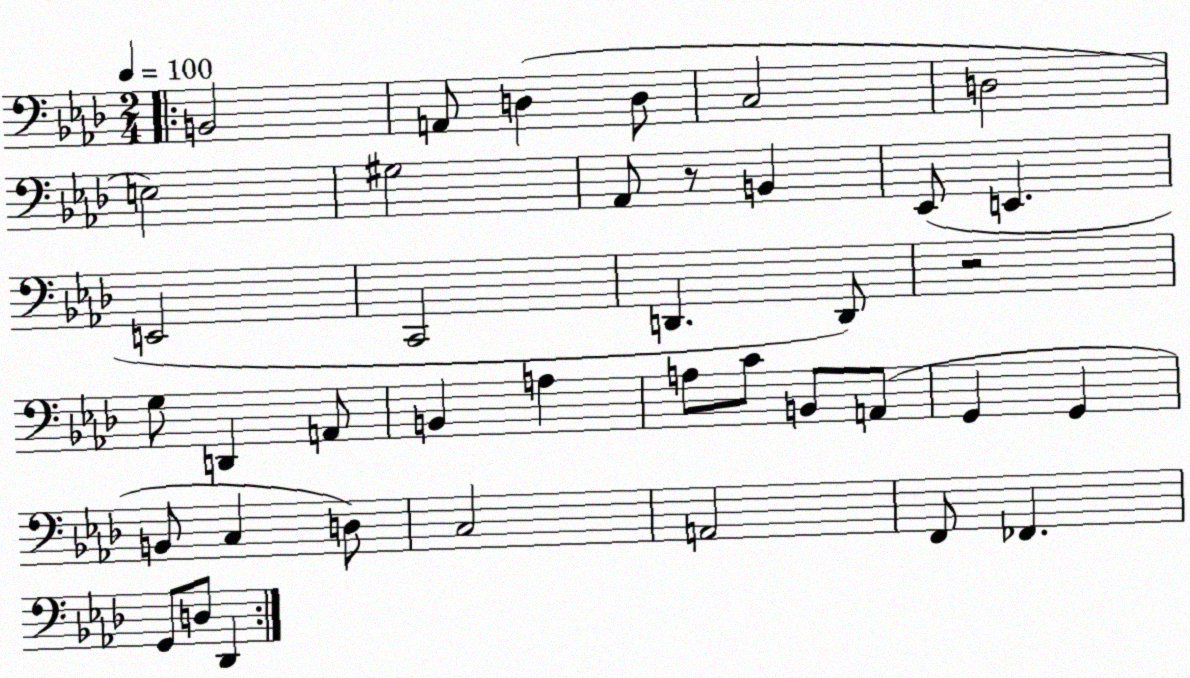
X:1
T:
M:2/4
L:1/8
Q:1/4=100
K:Ab clef=bass
|: =B,,4 | =A,, (=D,2 =D, | C,4 | =D,4 |
=E,4) | ^G,4 | A,, z =B,,2 | (E,, =E,,3 |
=E,,4 | C,,4 | =D,,3 =D,,) | z4 |
G, =D,,2 =A,, | =B,,2 =A,2 | =A, C =B,, (=A,, | G,,2 G,,2 |
=B,, C,2 =D,) | C,4 | =A,,4 | F,, _F,,3 |
G,, =D, _D,,2 :|